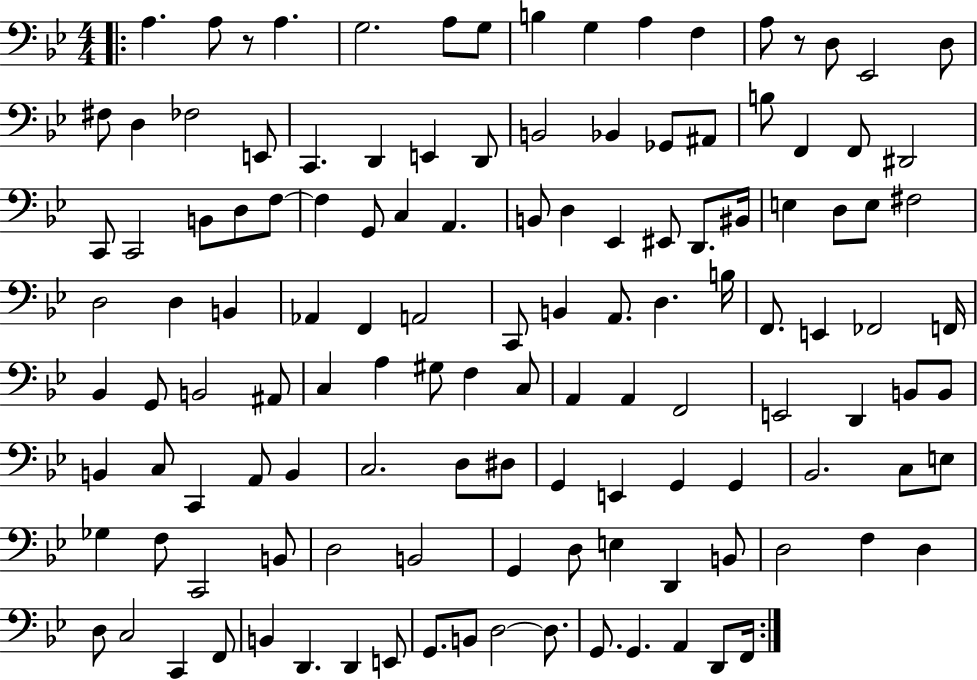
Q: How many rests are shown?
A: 2